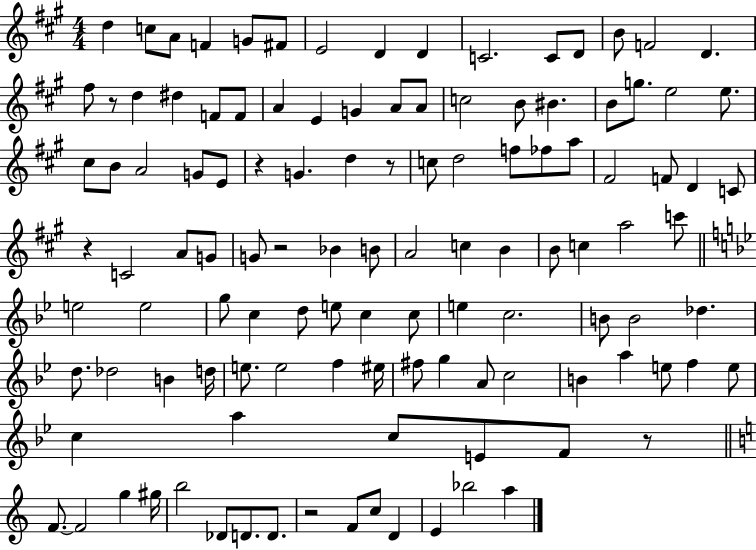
{
  \clef treble
  \numericTimeSignature
  \time 4/4
  \key a \major
  d''4 c''8 a'8 f'4 g'8 fis'8 | e'2 d'4 d'4 | c'2. c'8 d'8 | b'8 f'2 d'4. | \break fis''8 r8 d''4 dis''4 f'8 f'8 | a'4 e'4 g'4 a'8 a'8 | c''2 b'8 bis'4. | b'8 g''8. e''2 e''8. | \break cis''8 b'8 a'2 g'8 e'8 | r4 g'4. d''4 r8 | c''8 d''2 f''8 fes''8 a''8 | fis'2 f'8 d'4 c'8 | \break r4 c'2 a'8 g'8 | g'8 r2 bes'4 b'8 | a'2 c''4 b'4 | b'8 c''4 a''2 c'''8 | \break \bar "||" \break \key bes \major e''2 e''2 | g''8 c''4 d''8 e''8 c''4 c''8 | e''4 c''2. | b'8 b'2 des''4. | \break d''8. des''2 b'4 d''16 | e''8. e''2 f''4 eis''16 | fis''8 g''4 a'8 c''2 | b'4 a''4 e''8 f''4 e''8 | \break c''4 a''4 c''8 e'8 f'8 r8 | \bar "||" \break \key a \minor f'8.~ f'2 g''4 gis''16 | b''2 des'8 d'8. d'8. | r2 f'8 c''8 d'4 | e'4 bes''2 a''4 | \break \bar "|."
}